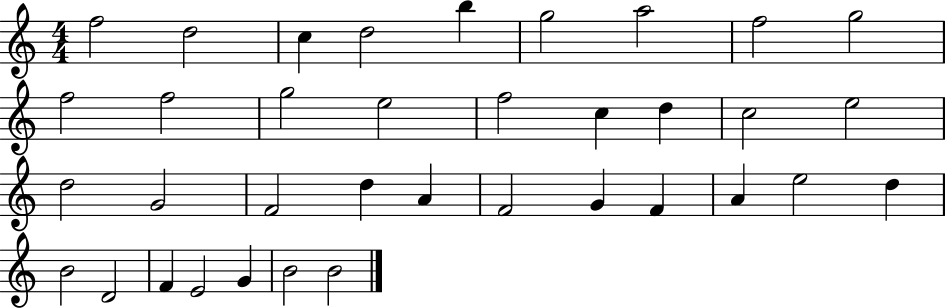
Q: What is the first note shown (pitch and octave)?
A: F5